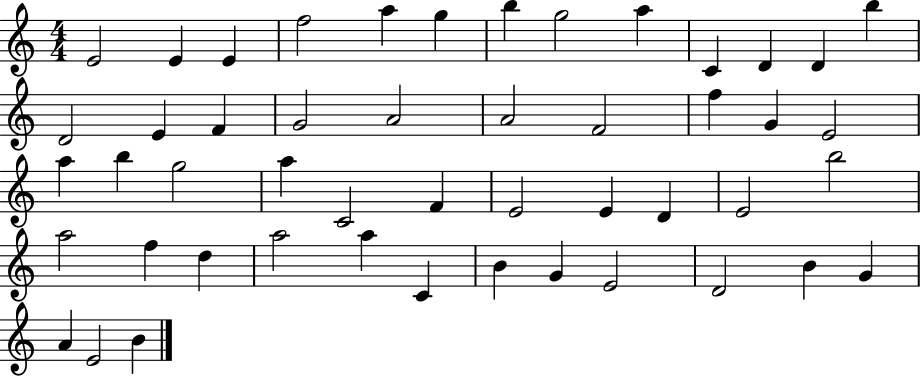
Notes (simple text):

E4/h E4/q E4/q F5/h A5/q G5/q B5/q G5/h A5/q C4/q D4/q D4/q B5/q D4/h E4/q F4/q G4/h A4/h A4/h F4/h F5/q G4/q E4/h A5/q B5/q G5/h A5/q C4/h F4/q E4/h E4/q D4/q E4/h B5/h A5/h F5/q D5/q A5/h A5/q C4/q B4/q G4/q E4/h D4/h B4/q G4/q A4/q E4/h B4/q